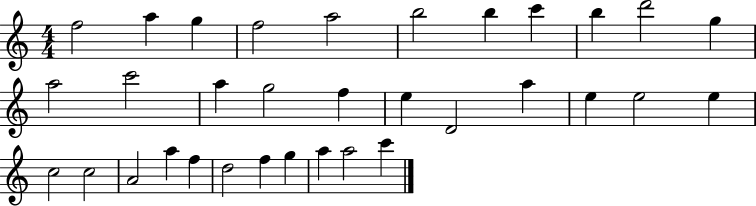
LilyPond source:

{
  \clef treble
  \numericTimeSignature
  \time 4/4
  \key c \major
  f''2 a''4 g''4 | f''2 a''2 | b''2 b''4 c'''4 | b''4 d'''2 g''4 | \break a''2 c'''2 | a''4 g''2 f''4 | e''4 d'2 a''4 | e''4 e''2 e''4 | \break c''2 c''2 | a'2 a''4 f''4 | d''2 f''4 g''4 | a''4 a''2 c'''4 | \break \bar "|."
}